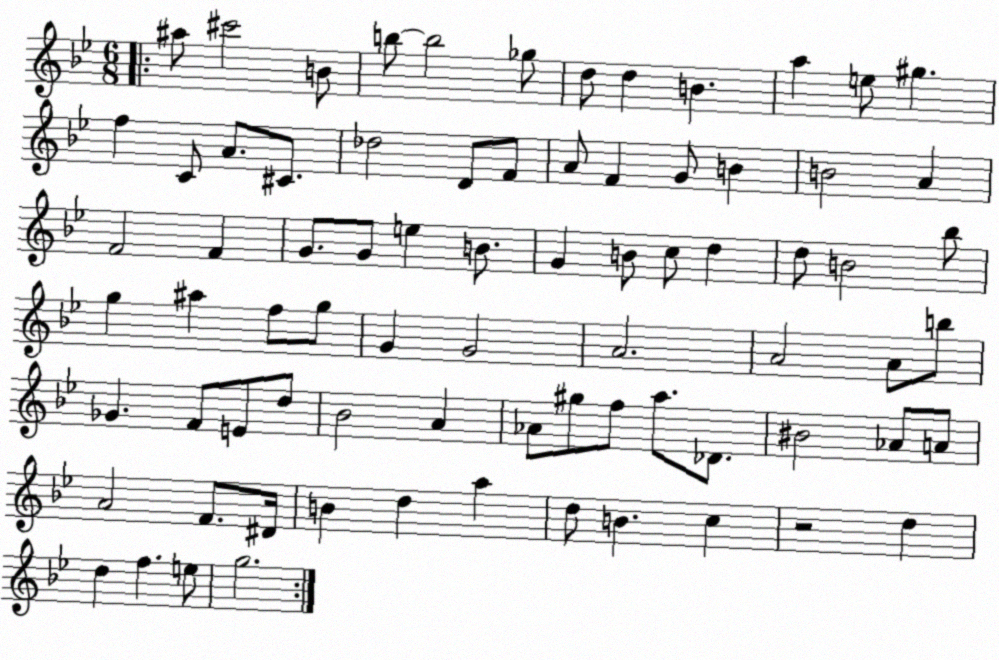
X:1
T:
M:6/8
L:1/8
K:Bb
|: ^a ^c'4 =B | =b- =b4 _g | d d2 =B3 | a2 =e ^g3 |
f2 C A3/2 ^C3/2 | _d4 =D F | A F2 G =B2 | =B4 A2 |
F4 F2 | G3/2 G =e2 =B3/2 | G2 =B c d2 | d =B4 _b |
g2 ^a2 f g | G2 G4 | A6 | A4 A =b |
_G3 F =E d | B4 A2 | _A ^g f =a3/2 _D3/2 | ^B4 _A =A |
A4 F3/2 ^D/2 | =B2 d2 a2 | d =B3 c2 | z4 d2 |
d2 f3 =e | g6 :|